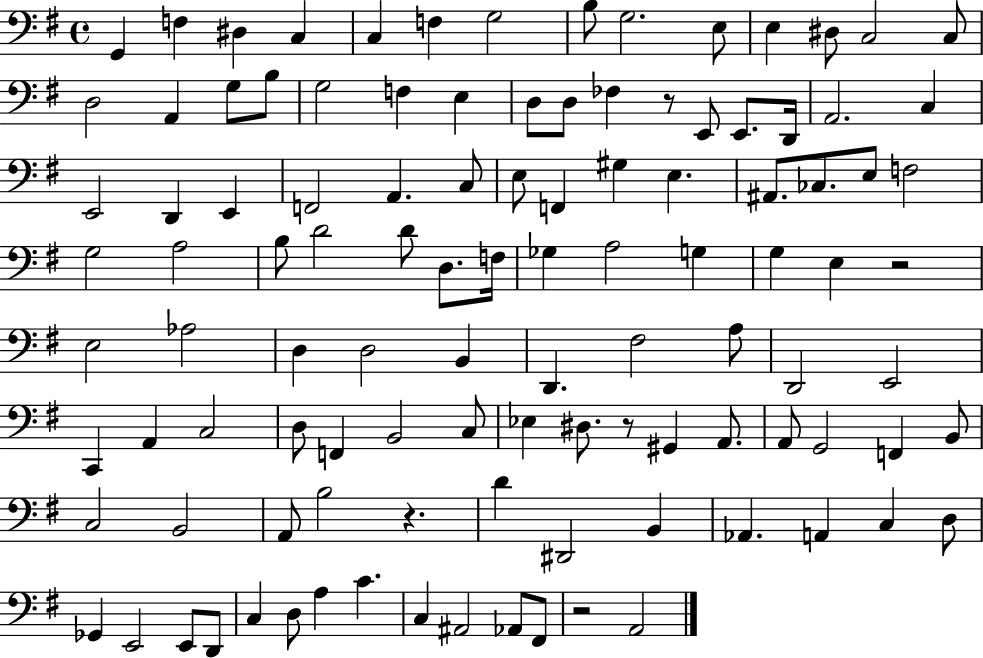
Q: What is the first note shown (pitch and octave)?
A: G2